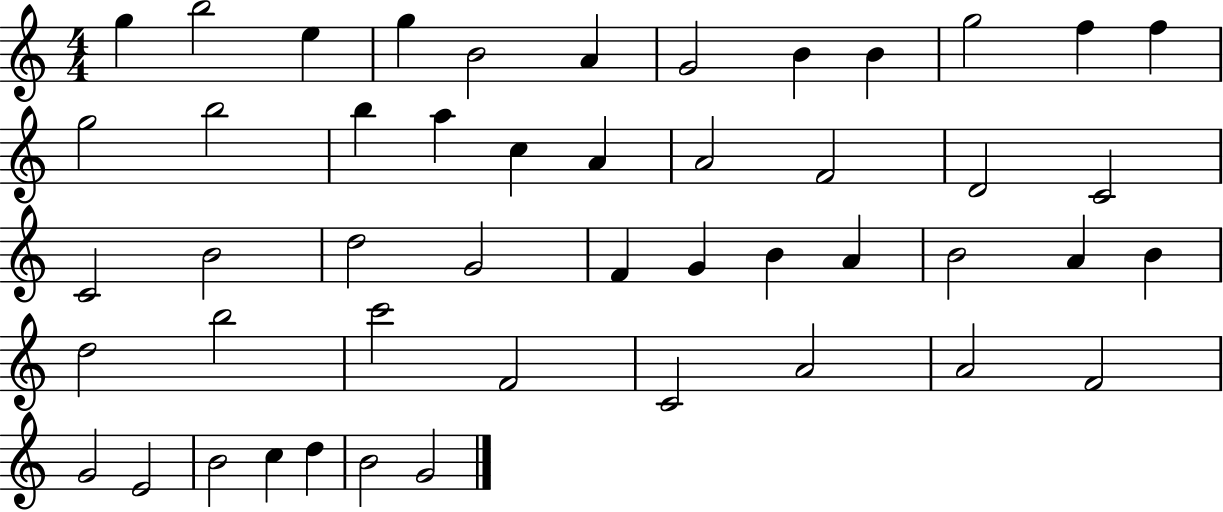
X:1
T:
M:4/4
L:1/8
K:C
g2 b4 e2 | g2 B4 A2 | G4 B2 B2 | g4 f2 f2 |
g4 b4 | b2 a2 c2 A2 | A4 F4 | D4 C4 |
C4 B4 | d4 G4 | F2 G2 B2 A2 | B4 A2 B2 |
d4 b4 | c'4 F4 | C4 A4 | A4 F4 |
G4 E4 | B4 c2 d2 | B4 G4 |]